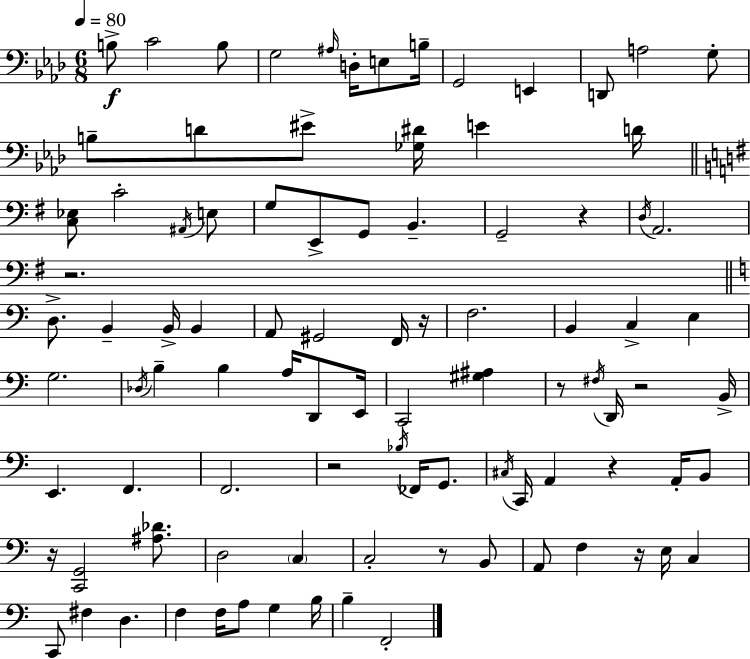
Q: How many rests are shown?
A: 10